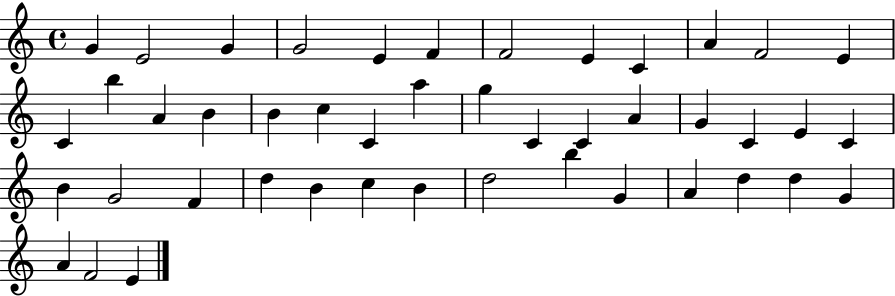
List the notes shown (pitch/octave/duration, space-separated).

G4/q E4/h G4/q G4/h E4/q F4/q F4/h E4/q C4/q A4/q F4/h E4/q C4/q B5/q A4/q B4/q B4/q C5/q C4/q A5/q G5/q C4/q C4/q A4/q G4/q C4/q E4/q C4/q B4/q G4/h F4/q D5/q B4/q C5/q B4/q D5/h B5/q G4/q A4/q D5/q D5/q G4/q A4/q F4/h E4/q